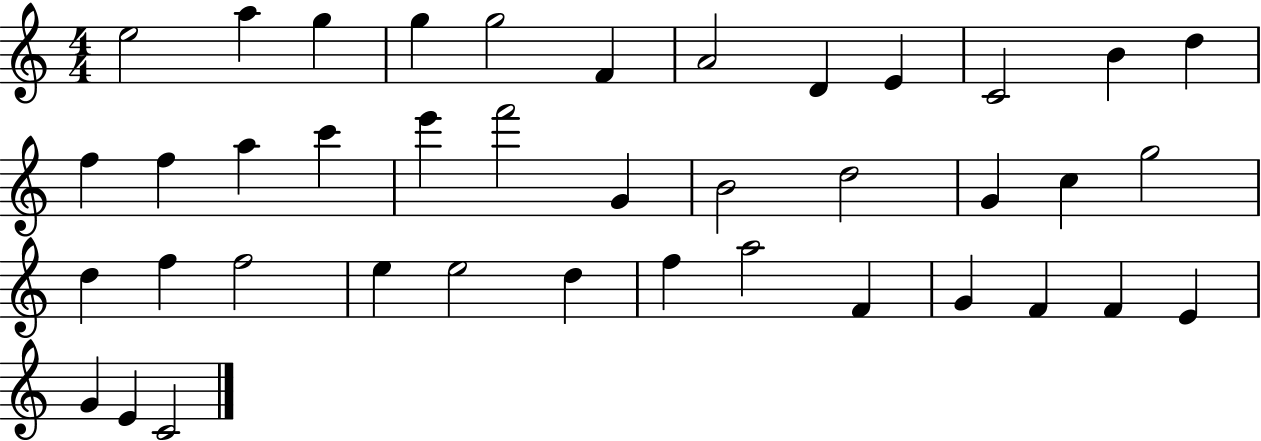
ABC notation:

X:1
T:
M:4/4
L:1/8
K:C
e4 a2 g2 | g2 g4 F2 | A4 D2 E2 | C4 B2 d2 |
f2 f2 a2 c'2 | e'2 f'4 G2 | B4 d4 | G2 c2 g4 |
d2 f2 f4 | e2 e4 d2 | f2 a4 F2 | G2 F2 F2 E2 |
G2 E2 C4 |]